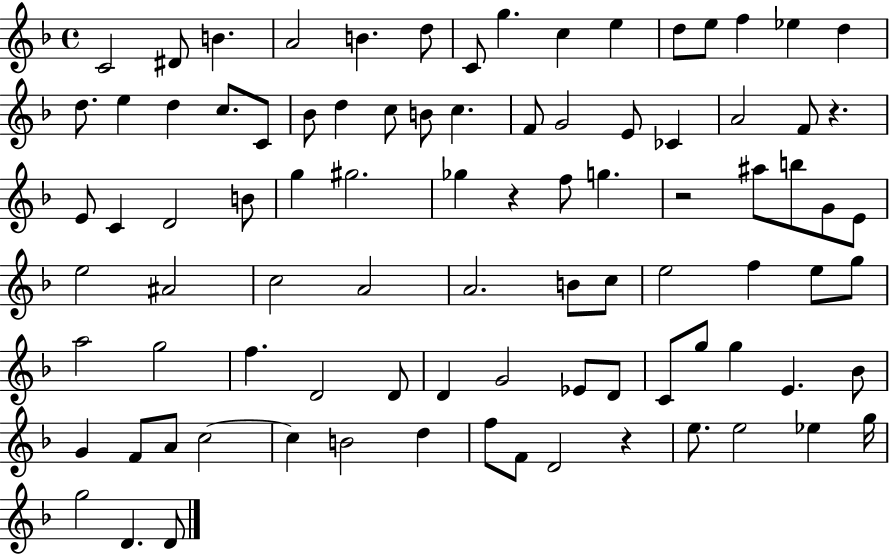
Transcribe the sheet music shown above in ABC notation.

X:1
T:
M:C
L:1/8
K:F
C4 ^D =B3 | A4 =B3 d | C g3 c2 e2 | d e f2 _e2 d2 |
d3/2 e2 d2 c3/2 C | B d2 c =B c3 | F G4 E _C2 | A4 F z3 |
E C2 D4 =B | g2 ^g6 | _g2 z2 f =g3 | z4 ^a =b G E |
e4 ^A4 | c4 A4 | A6 =B c | e4 f2 e g |
a4 g4 | f3 D4 D | D2 G4 _E D | C g g2 E3 B |
G2 F A c4- | c2 =B4 d2 | f F D4 z2 | e3/2 e4 _e2 g/2 |
g4 D3 D |]